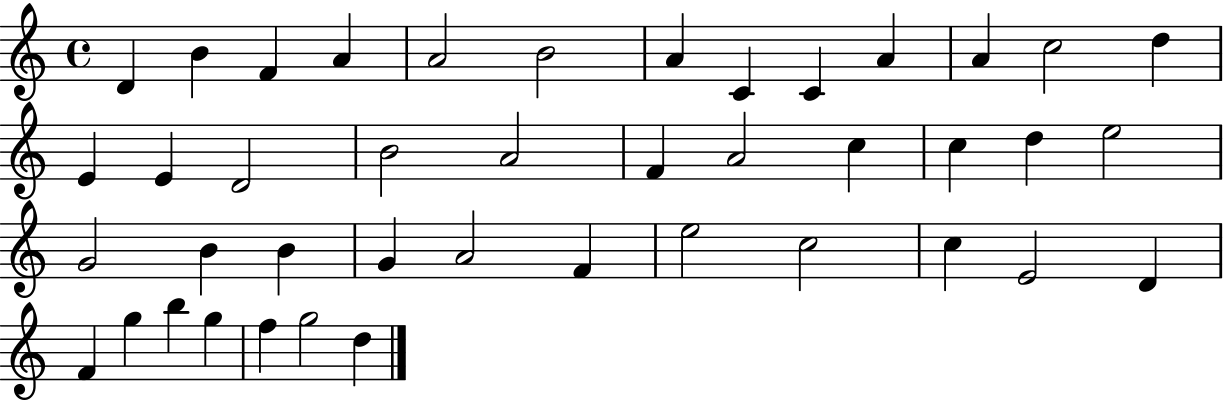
D4/q B4/q F4/q A4/q A4/h B4/h A4/q C4/q C4/q A4/q A4/q C5/h D5/q E4/q E4/q D4/h B4/h A4/h F4/q A4/h C5/q C5/q D5/q E5/h G4/h B4/q B4/q G4/q A4/h F4/q E5/h C5/h C5/q E4/h D4/q F4/q G5/q B5/q G5/q F5/q G5/h D5/q